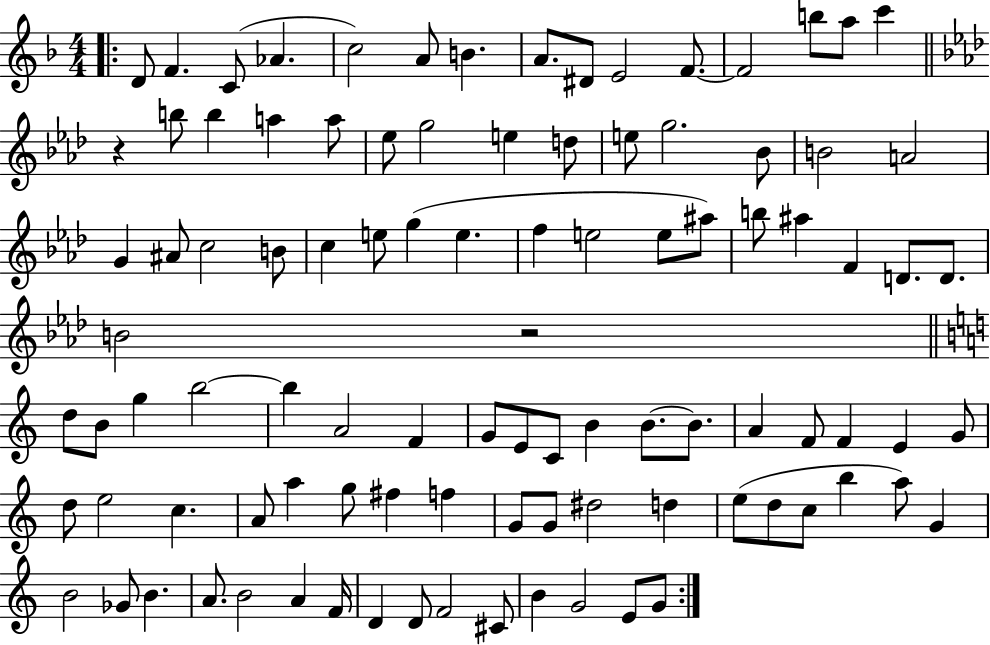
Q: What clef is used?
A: treble